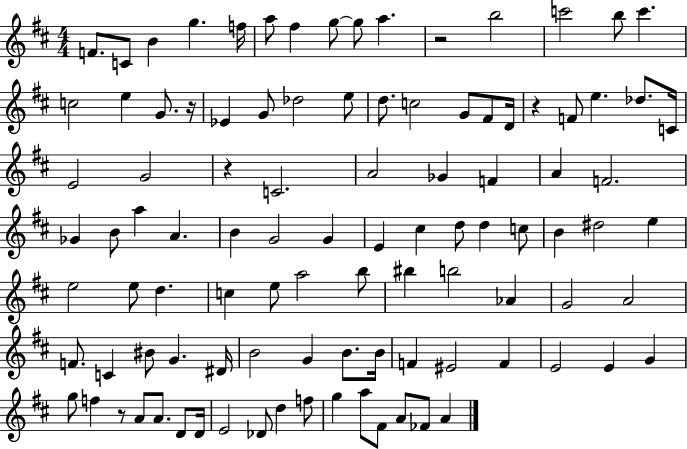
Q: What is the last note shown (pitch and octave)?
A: A4